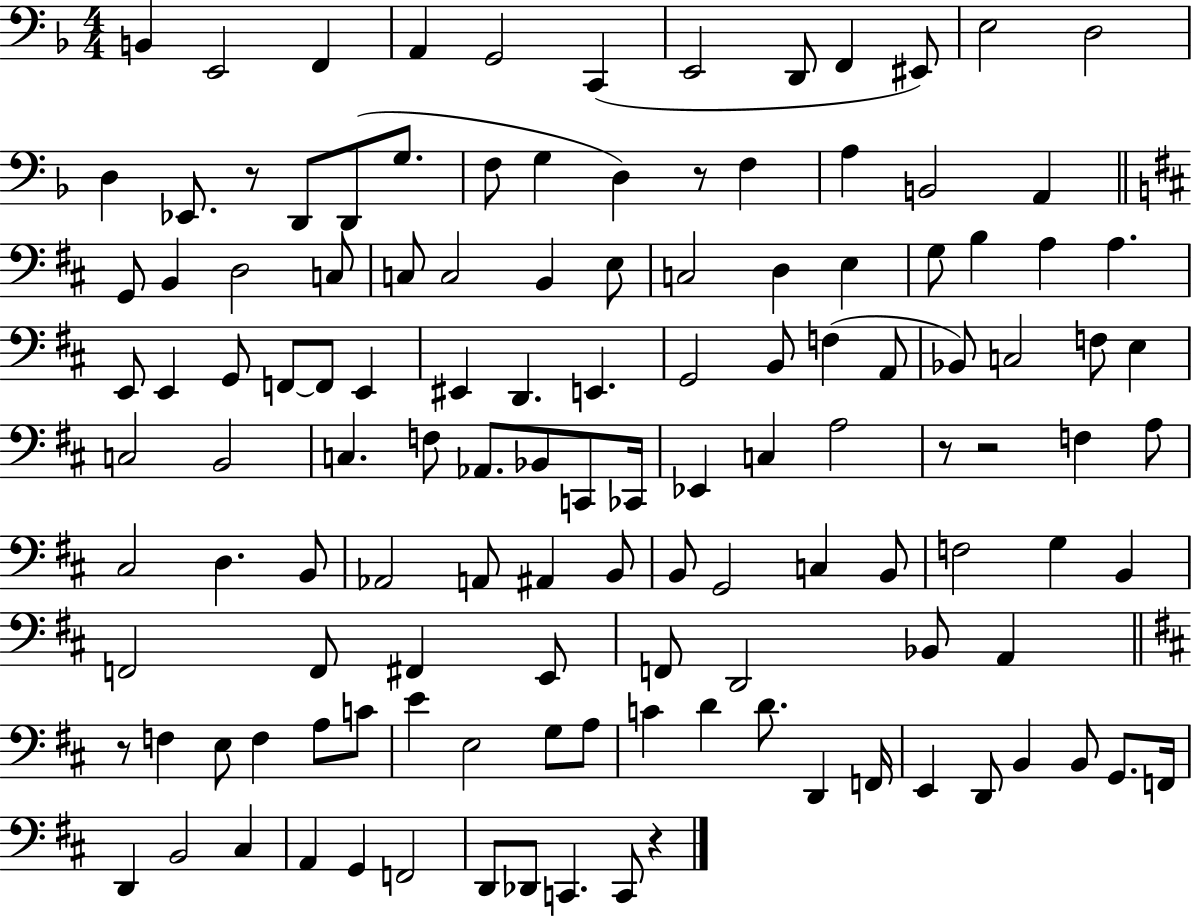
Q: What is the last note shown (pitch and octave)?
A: C2